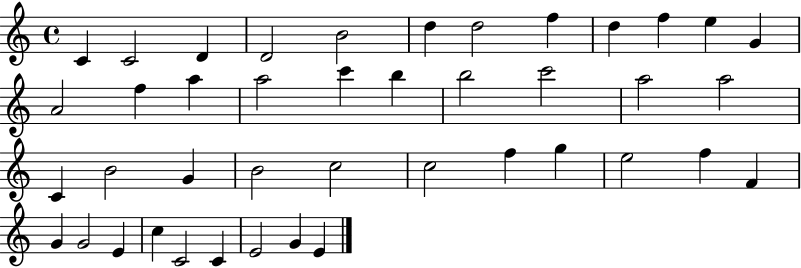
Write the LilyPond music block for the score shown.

{
  \clef treble
  \time 4/4
  \defaultTimeSignature
  \key c \major
  c'4 c'2 d'4 | d'2 b'2 | d''4 d''2 f''4 | d''4 f''4 e''4 g'4 | \break a'2 f''4 a''4 | a''2 c'''4 b''4 | b''2 c'''2 | a''2 a''2 | \break c'4 b'2 g'4 | b'2 c''2 | c''2 f''4 g''4 | e''2 f''4 f'4 | \break g'4 g'2 e'4 | c''4 c'2 c'4 | e'2 g'4 e'4 | \bar "|."
}